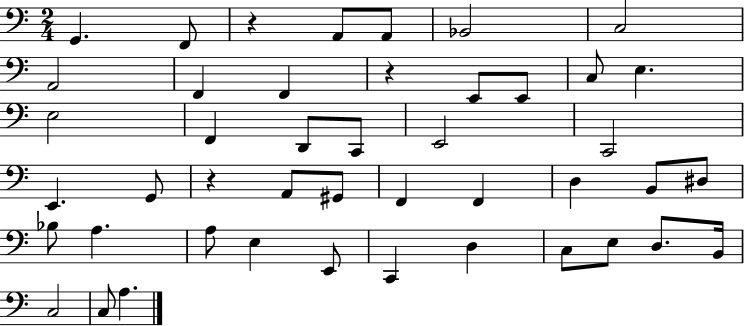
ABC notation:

X:1
T:
M:2/4
L:1/8
K:C clef=bass
G,,3 F,, | z2 A,, A,, | _B,,4 | C,4 |
A,,4 | F,,2 F,,2 | z2 E,, E,, | C, E,3 |
E,4 | F,,2 D,, C,, | E,,4 | C,,4 |
E,,3 G,, | z2 A,, ^G,, | F,,2 F,,2 | D,2 B,, ^D, |
_B, A,3 | A, E,2 E,, | C,,2 D,2 | C, E, D,3/2 B,,/2 |
C,4 | C, A,3 |]